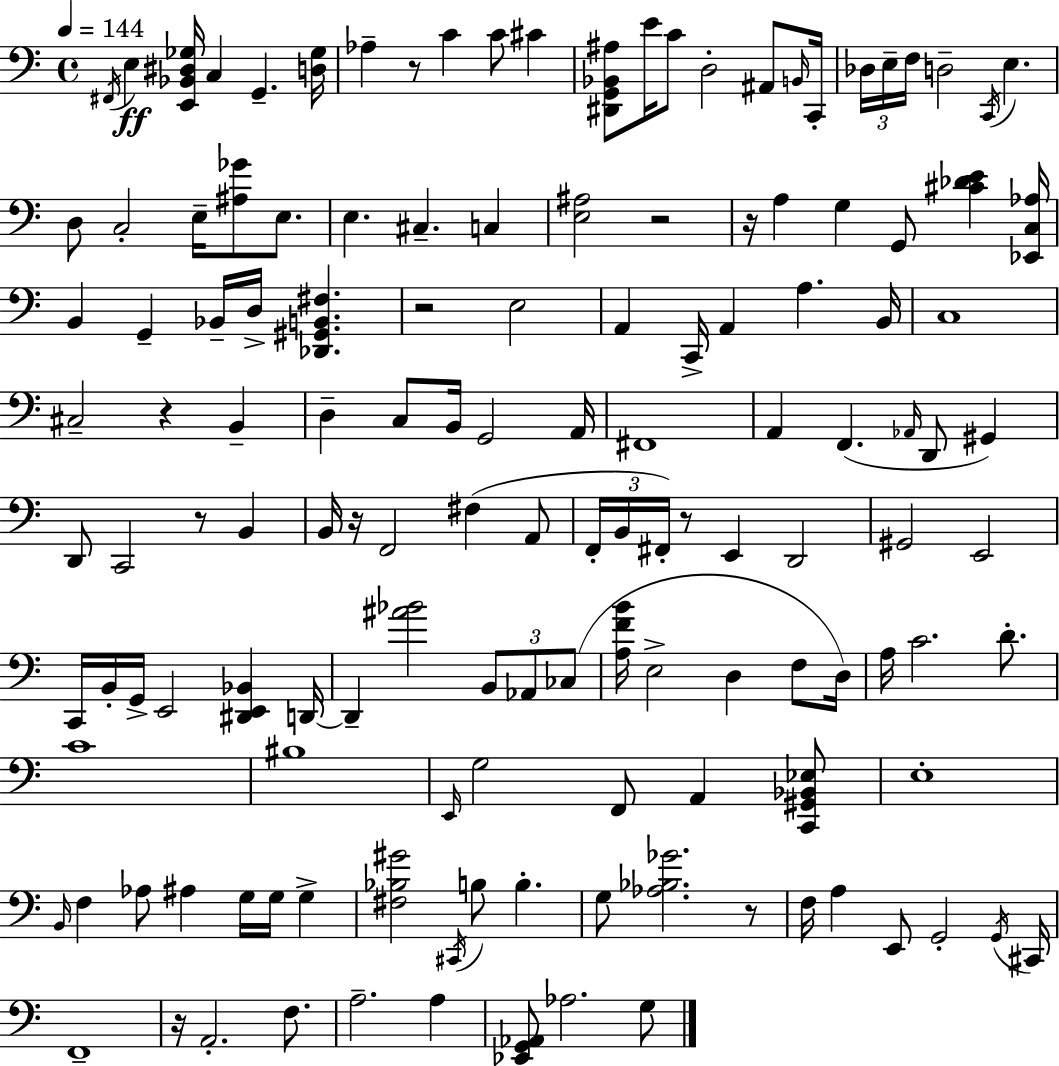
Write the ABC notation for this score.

X:1
T:
M:C
L:1/8
Q:1/4=144
K:C clef=bass
{/^F,,/2} !ff!E,2 [E,,_B,,^D,_G,]/2 C,2 !tenuto!=G,,3 [=D,_G,]/2 | !tenuto!_A,2 z C2 C ^C2 | [^D,,G,,_B,,^A,] E/2 C .=D,4 ^A,, {=B,,/2} .C,,/2 | (3_D,/2 !tenuto!E,/2 F,/2 !tenuto!=D,4 {/C,,/2} E,3 |
D, .C,4 !tenuto!E,/2 [^A,_G] E,3/2 | E,3 !tenuto!^C,3 =C,2 | [E,^A,]4 z4 | z/2 A,2 G,2 G,, [^C_DE]2 [_E,,=C,_A,]/2 |
B,,2 !tenuto!G,,2 !tenuto!_B,,/2 !accent!D,/2 [_D,,^G,,=B,,^F,]3 | z4 E,4 | A,,2 !accent!C,,/2 A,,2 A,3 B,,/2 | C,8 |
!tenuto!^C,4 z2 !tenuto!B,,2 | !tenuto!D,2 C, B,,/2 G,,4 A,,/2 | ^F,,8 | A,,2 (F,,3 {_A,,/2} D,, ^G,,2) |
D,, C,,4 z B,,2 | B,,/2 z/2 F,,4 (^F,2 A,, | (3.F,,/2 B,,/2 .^F,,/2) z E,,2 D,,4 | ^G,,4 E,,4 |
C,,/2 .B,,/2 !accent!G,,/2 E,,4 [^D,,E,,_B,,]2 =D,,/2- | !tenuto!D,,2 [^A_B]4 (3=B,, _A,, (_C, | [A,FB]/2 !accent!E,4 D,2 F, D,/2) | A,/2 C6 .D3/2 |
C8 | ^B,8 | {E,,/2} G,4 F,, A,,2 [C,,^G,,_B,,_E,] | .E,8 |
{B,,/2} F,2 _A, ^A,2 G,/2 G,/2 !accent!G,2 | [^F,_B,^G]4 {/^C,,/2} =B, .=B,3 | G, [_A,_B,_G]6 z | F,/2 A,2 E,, .G,,4 {/G,,/2} ^C,,/2 |
!tenuto!F,,8 | z/2 .A,,6 F,3/2 | !tenuto!A,6 A,2 | [_E,,G,,_A,,] _A,6 G, |]